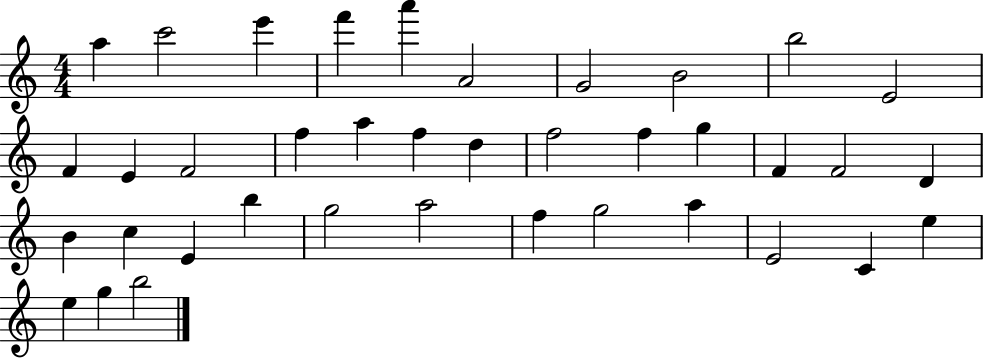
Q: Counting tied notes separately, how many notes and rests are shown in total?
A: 38